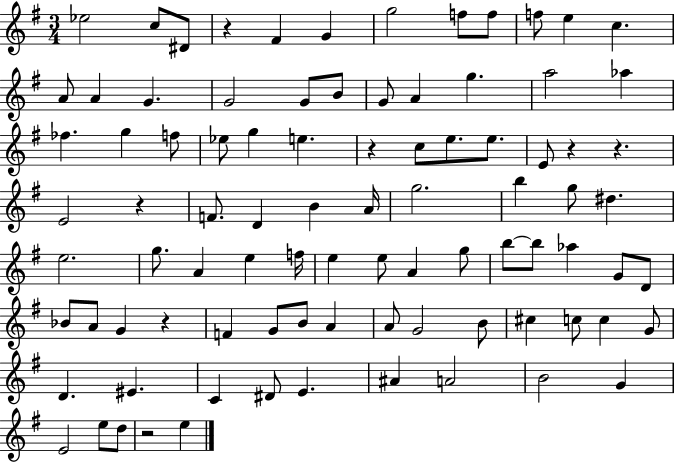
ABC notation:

X:1
T:
M:3/4
L:1/8
K:G
_e4 c ^D | z2 F2 G2 | g4 =f =f | =f e2 c3 |
A A2 G3 | G4 G B | G A2 g3 | a4 _a2 |
_f3 g2 =f | _e g2 =e3 | z2 c e3/2 e3/2 | E z2 z3 |
E4 z2 | =F3/2 D2 B2 A/2 | g6 | b2 g ^d3 |
e6 | g3/2 A2 e2 =f/2 | e2 e A2 g | b- b _a2 G D |
_B A G2 z2 | =F2 G B A2 | A G4 B | ^c2 =c =c2 G |
D3 ^E3 | C2 ^D E3 | ^A2 =A4 | B4 G2 |
E4 e d | z4 e2 |]